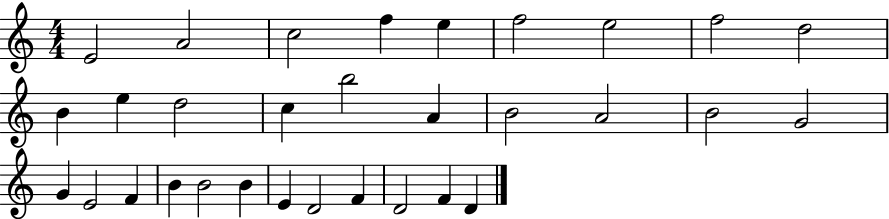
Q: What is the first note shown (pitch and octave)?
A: E4